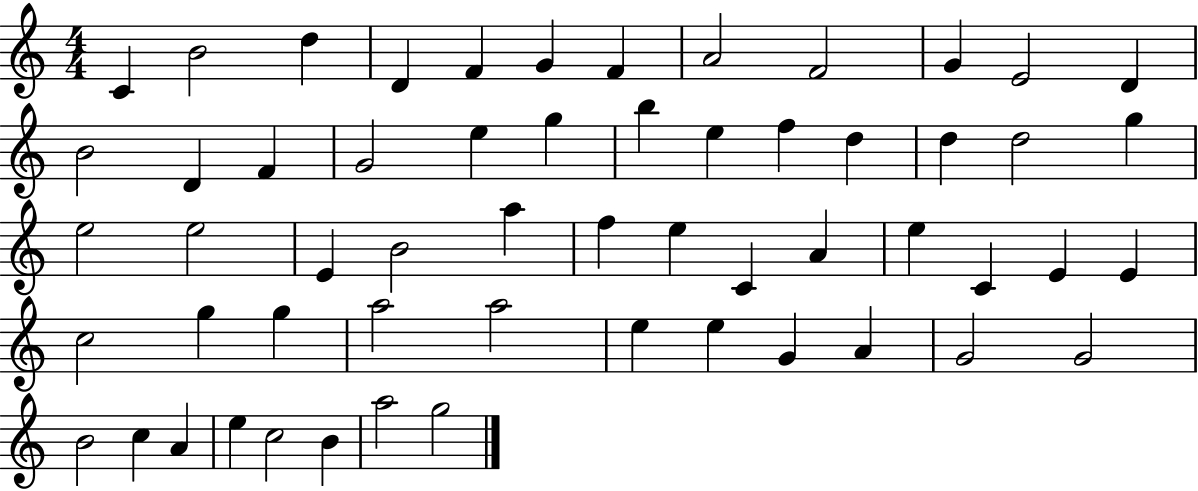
{
  \clef treble
  \numericTimeSignature
  \time 4/4
  \key c \major
  c'4 b'2 d''4 | d'4 f'4 g'4 f'4 | a'2 f'2 | g'4 e'2 d'4 | \break b'2 d'4 f'4 | g'2 e''4 g''4 | b''4 e''4 f''4 d''4 | d''4 d''2 g''4 | \break e''2 e''2 | e'4 b'2 a''4 | f''4 e''4 c'4 a'4 | e''4 c'4 e'4 e'4 | \break c''2 g''4 g''4 | a''2 a''2 | e''4 e''4 g'4 a'4 | g'2 g'2 | \break b'2 c''4 a'4 | e''4 c''2 b'4 | a''2 g''2 | \bar "|."
}